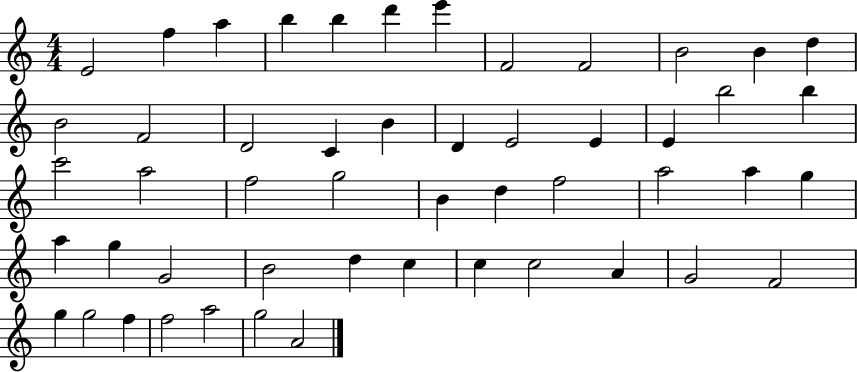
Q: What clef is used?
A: treble